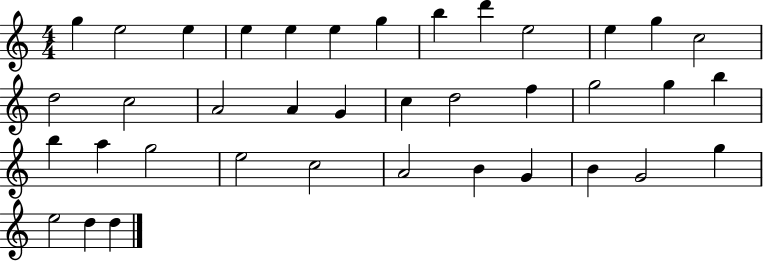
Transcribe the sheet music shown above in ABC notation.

X:1
T:
M:4/4
L:1/8
K:C
g2 e4 e2 | e2 e2 e2 g2 | b2 d'2 e4 | e2 g2 c4 |
d4 c4 | A4 A2 G2 | c2 d4 f2 | g4 g2 b2 |
b2 a2 g4 | e4 c4 | A4 B2 G2 | B2 G4 g2 |
e4 d2 d2 |]